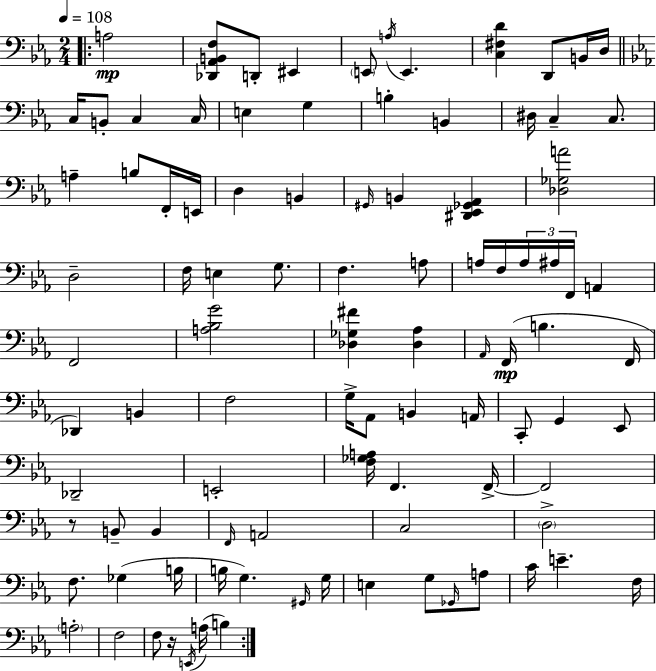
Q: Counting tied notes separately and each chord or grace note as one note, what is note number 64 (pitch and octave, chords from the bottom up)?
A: E2